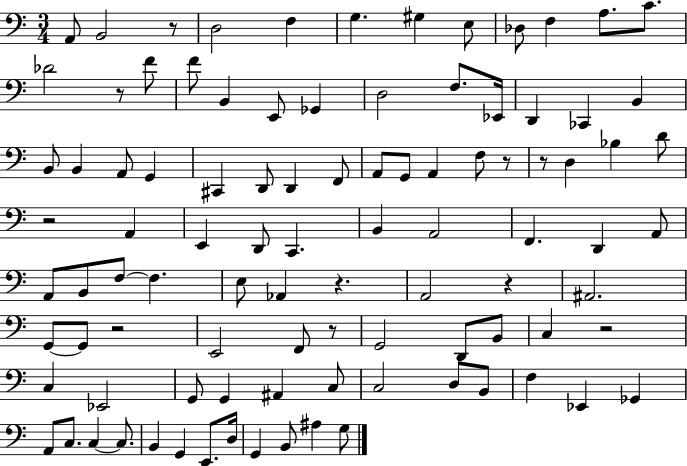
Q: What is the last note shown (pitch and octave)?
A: G3